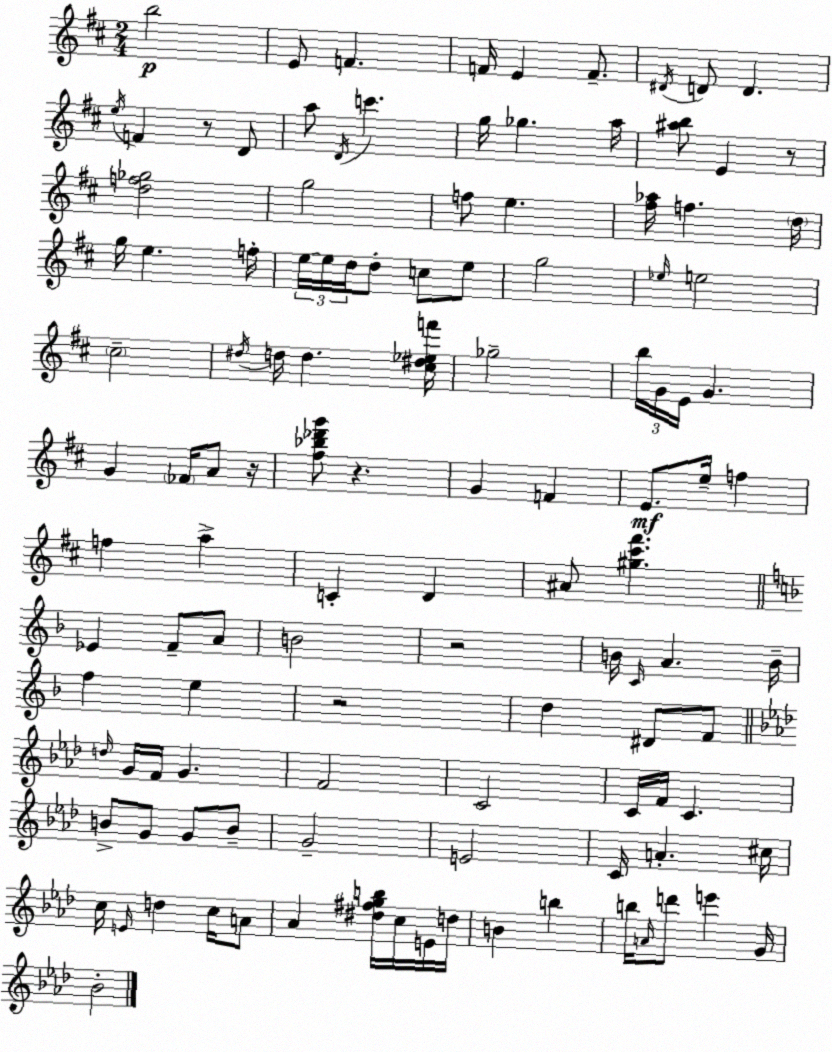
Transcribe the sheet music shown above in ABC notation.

X:1
T:
M:2/4
L:1/8
K:D
!p!b4 | E =F3 | =F/2 E2 !tenuto!=F3/2 | {/^D/2} =D =D3 |
{/e/2} =F2 z D | a {/D/2} =c'3 | g/2 _g3 a/2 | [^ab] E2 z |
[d=f_g]4 | g4 | =f e3 | [f_a]/2 =f3 d/2 |
g/2 e3 .=f/2 | (3e/2- e/2 d/2 .d =c e | g4 | {_e/2} =e4 |
!tenuto!c4 | {/^d/2} =d/2 =d3 [c^d_e=f']/2 | !tenuto!_g4 | (3b/2 G/2 E/2 G3 |
G2 _F/2 A z/2 | [f_b_d'g'] z3 | G2 =F2 | !mf!E3/2 !tenuto!e/2 =f2 |
=f2 !accent!a2 | .=C2 D2 | ^A [^gc'f']3 ||
K:F
_E2 !tenuto!F A | =B4 | z4 | =B/2 {C/2} A3 !tenuto!=B/2 |
f2 e2 | z4 | d2 ^D F ||
K:Ab
{=d/2} G/2 F/2 G3 | F4 | C4 | C/2 F/2 C3 |
!accent!=B G G !tenuto!=B | !tenuto!G4 | =E4 | C/2 .=A3 ^c/2 |
c/2 {=E/2} =d2 c/2 =A | A2 [^d^fg=b]/2 c/2 =E/2 =d/2 | =B2 =b2 | =b/2 {=A/2} =d' =e'2 G/2 |
.B4 |]